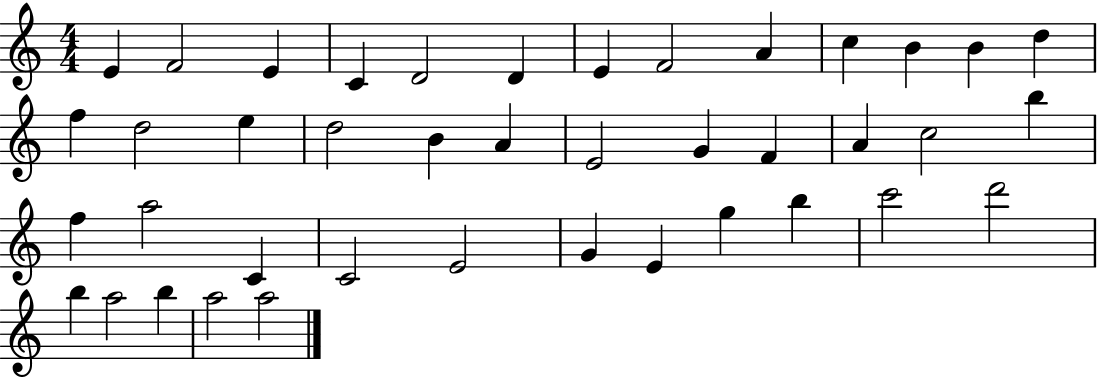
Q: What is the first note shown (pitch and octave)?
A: E4